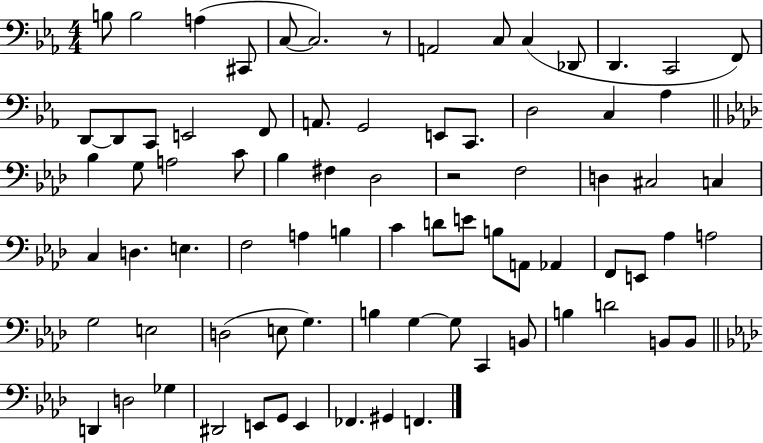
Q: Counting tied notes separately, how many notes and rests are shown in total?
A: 78